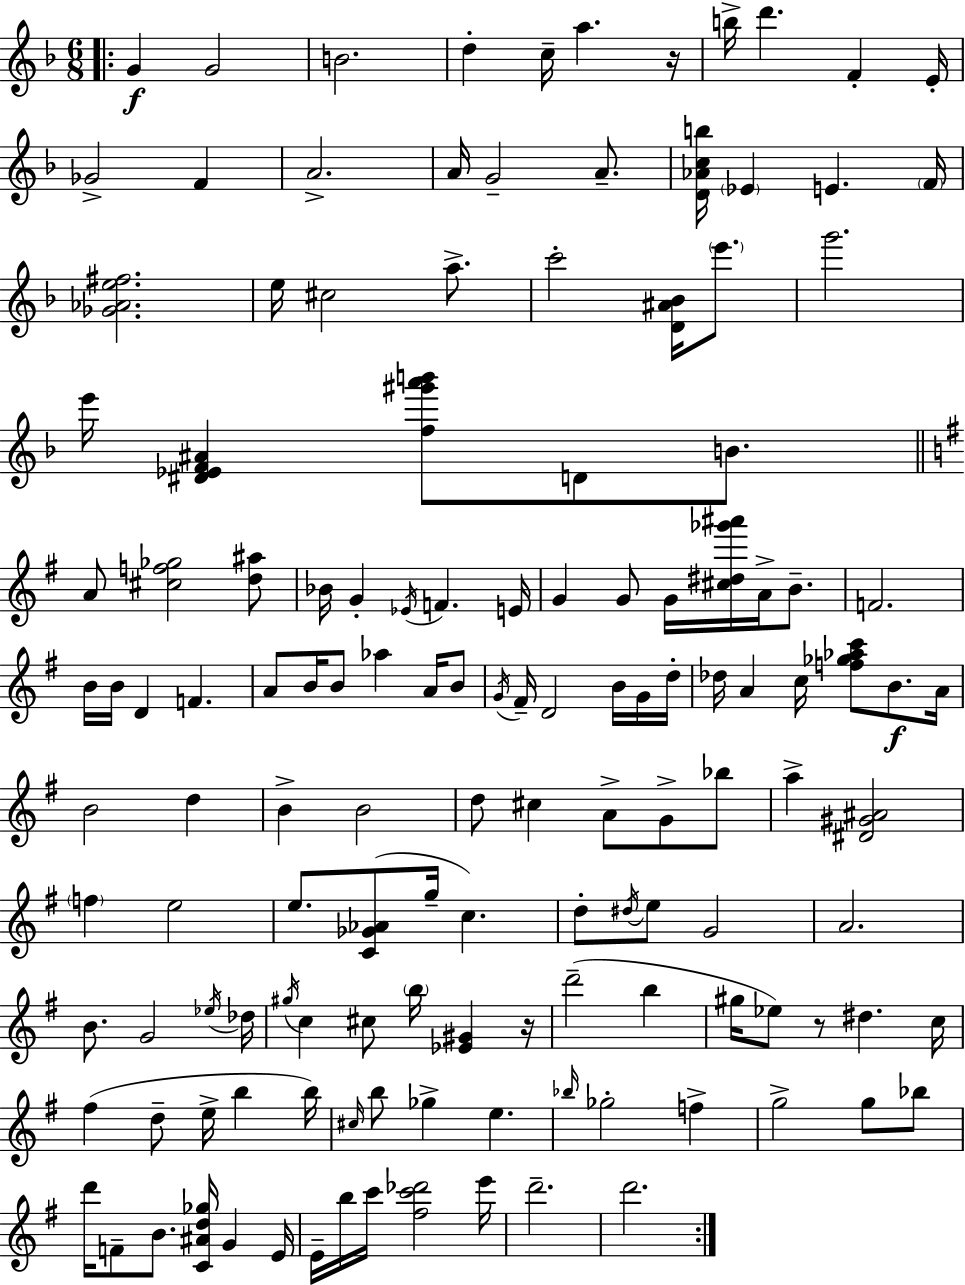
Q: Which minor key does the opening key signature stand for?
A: D minor